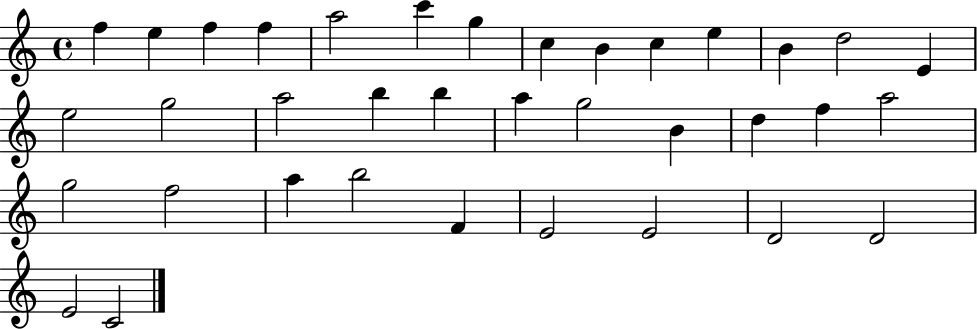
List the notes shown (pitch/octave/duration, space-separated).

F5/q E5/q F5/q F5/q A5/h C6/q G5/q C5/q B4/q C5/q E5/q B4/q D5/h E4/q E5/h G5/h A5/h B5/q B5/q A5/q G5/h B4/q D5/q F5/q A5/h G5/h F5/h A5/q B5/h F4/q E4/h E4/h D4/h D4/h E4/h C4/h